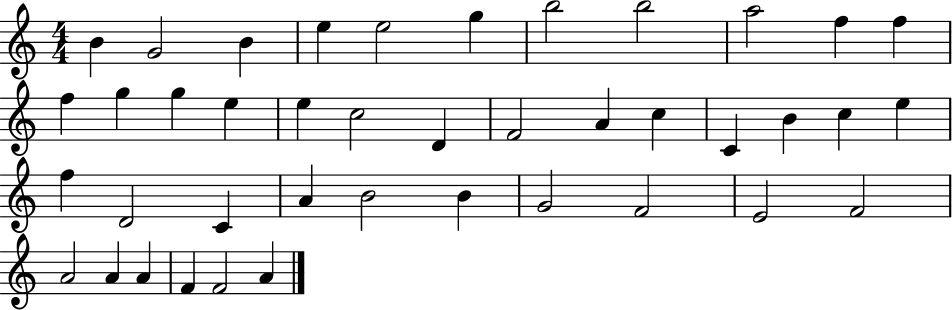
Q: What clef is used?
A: treble